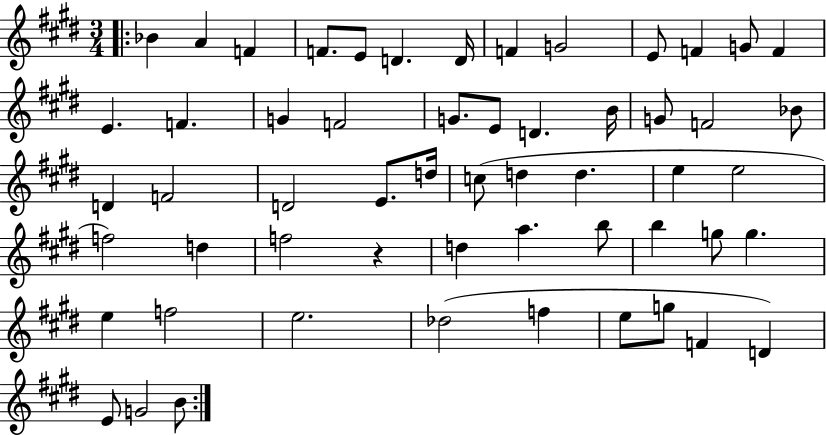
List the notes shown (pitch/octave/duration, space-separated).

Bb4/q A4/q F4/q F4/e. E4/e D4/q. D4/s F4/q G4/h E4/e F4/q G4/e F4/q E4/q. F4/q. G4/q F4/h G4/e. E4/e D4/q. B4/s G4/e F4/h Bb4/e D4/q F4/h D4/h E4/e. D5/s C5/e D5/q D5/q. E5/q E5/h F5/h D5/q F5/h R/q D5/q A5/q. B5/e B5/q G5/e G5/q. E5/q F5/h E5/h. Db5/h F5/q E5/e G5/e F4/q D4/q E4/e G4/h B4/e